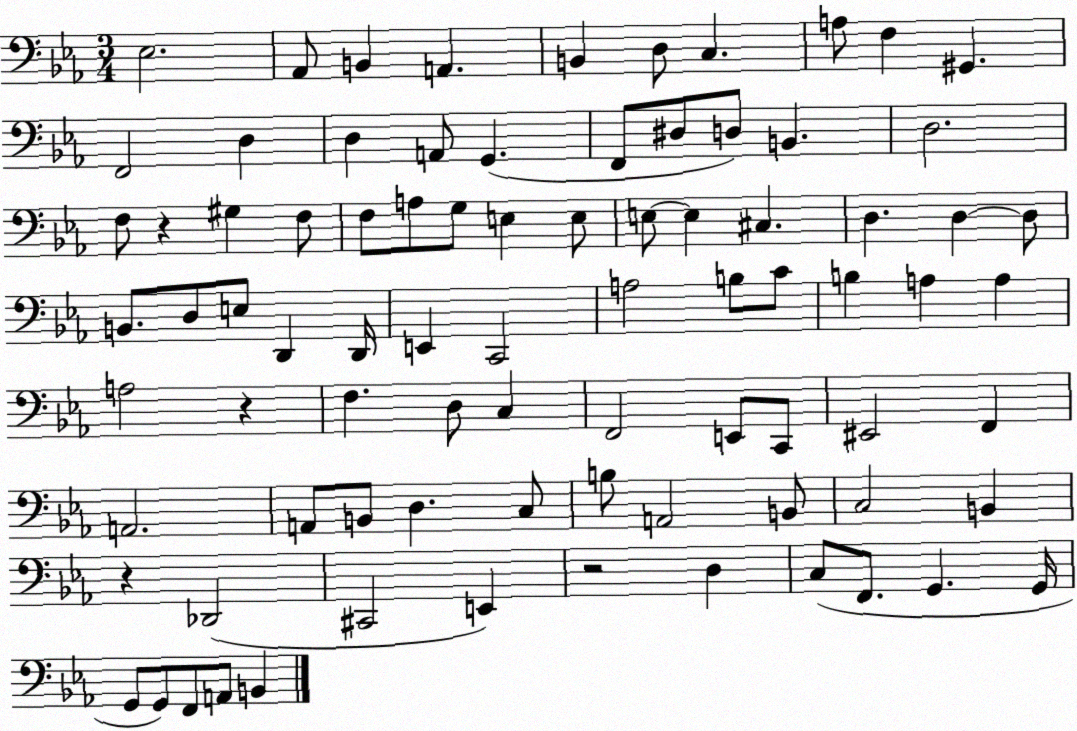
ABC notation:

X:1
T:
M:3/4
L:1/8
K:Eb clef=bass
E,6 | A,, =B,,2 =A,,3 | =B,,2 D, C,3 | =A, F,2 ^G,,3 |
F,,4 D,2 | D,2 =A,, (G,,3 | F,, ^D, =D,) =B,,3 | D,6 |
F, z2 ^G,2 F, | F, =A, G, =E,2 =E, | =E,- =E,2 ^C,3 | D,3 D,2- D, |
=B,,3/2 D, =E, D,,2 D,,/2 | =E,,2 C,,4 | =A,4 =B, C | =B,2 =A,2 =A,2 |
=A,4 z2 | F,3 D, C,2 | F,,4 =E,, C,, | ^E,,4 F,,2 |
=A,,6 | =A,, =B,, D,3 C, | =B, =A,,4 =B,, | C,4 =B,,2 |
z2 (_D,,4 | ^C,,4 =E,,2) | z4 D,2 | (C, F,,3/2 G,,3 G,,/2 |
G,, G,,) F,, =A,, =B,,2 |]